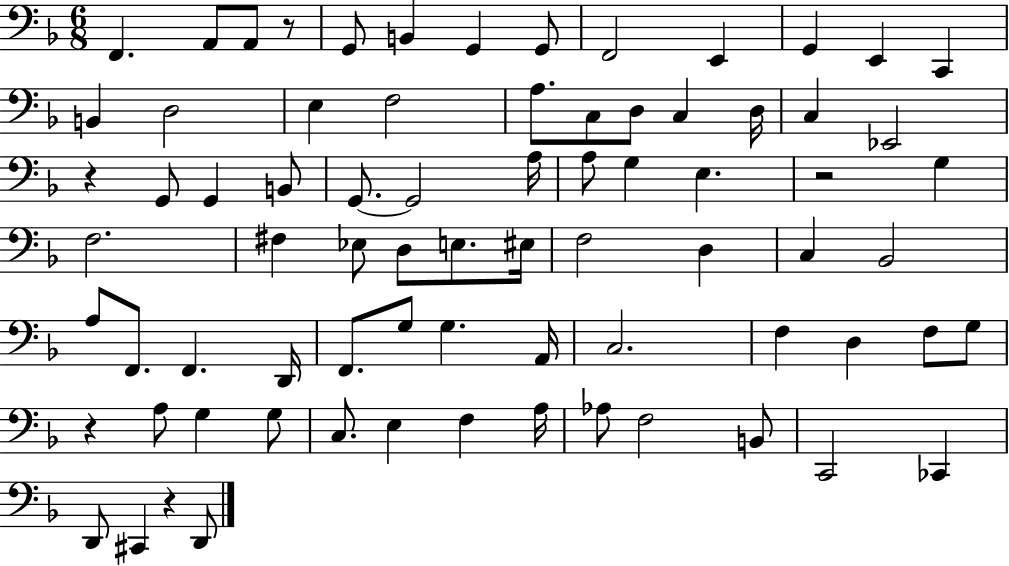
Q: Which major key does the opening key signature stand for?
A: F major